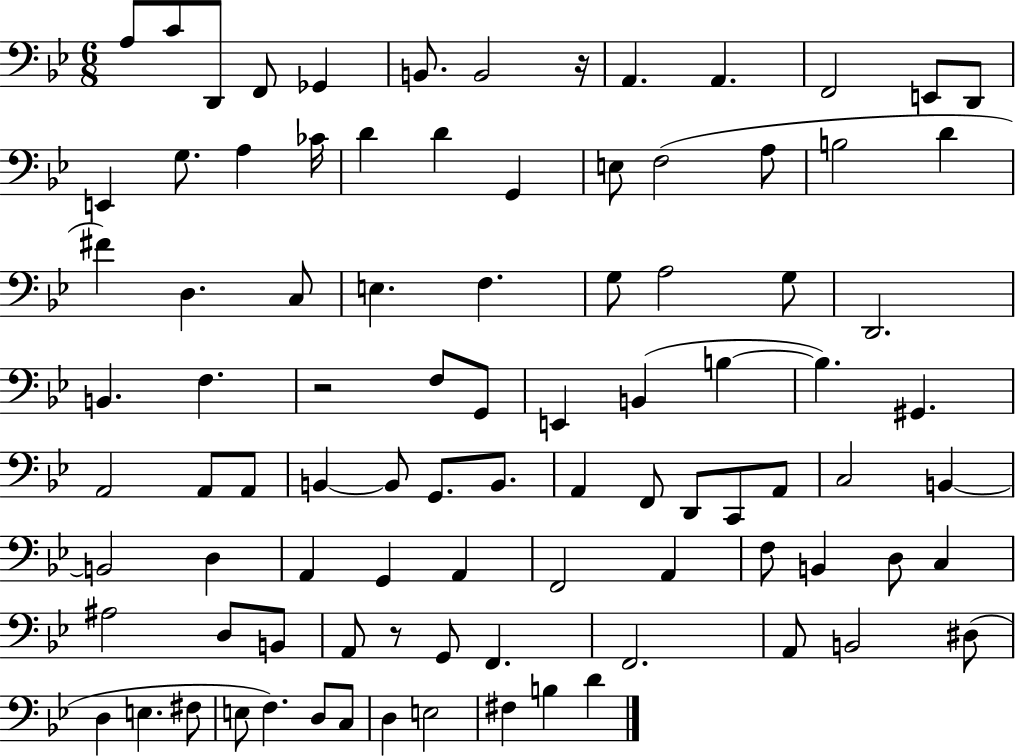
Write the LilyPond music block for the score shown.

{
  \clef bass
  \numericTimeSignature
  \time 6/8
  \key bes \major
  a8 c'8 d,8 f,8 ges,4 | b,8. b,2 r16 | a,4. a,4. | f,2 e,8 d,8 | \break e,4 g8. a4 ces'16 | d'4 d'4 g,4 | e8 f2( a8 | b2 d'4 | \break fis'4) d4. c8 | e4. f4. | g8 a2 g8 | d,2. | \break b,4. f4. | r2 f8 g,8 | e,4 b,4( b4~ | b4.) gis,4. | \break a,2 a,8 a,8 | b,4~ b,8 g,8. b,8. | a,4 f,8 d,8 c,8 a,8 | c2 b,4~ | \break b,2 d4 | a,4 g,4 a,4 | f,2 a,4 | f8 b,4 d8 c4 | \break ais2 d8 b,8 | a,8 r8 g,8 f,4. | f,2. | a,8 b,2 dis8( | \break d4 e4. fis8 | e8 f4.) d8 c8 | d4 e2 | fis4 b4 d'4 | \break \bar "|."
}